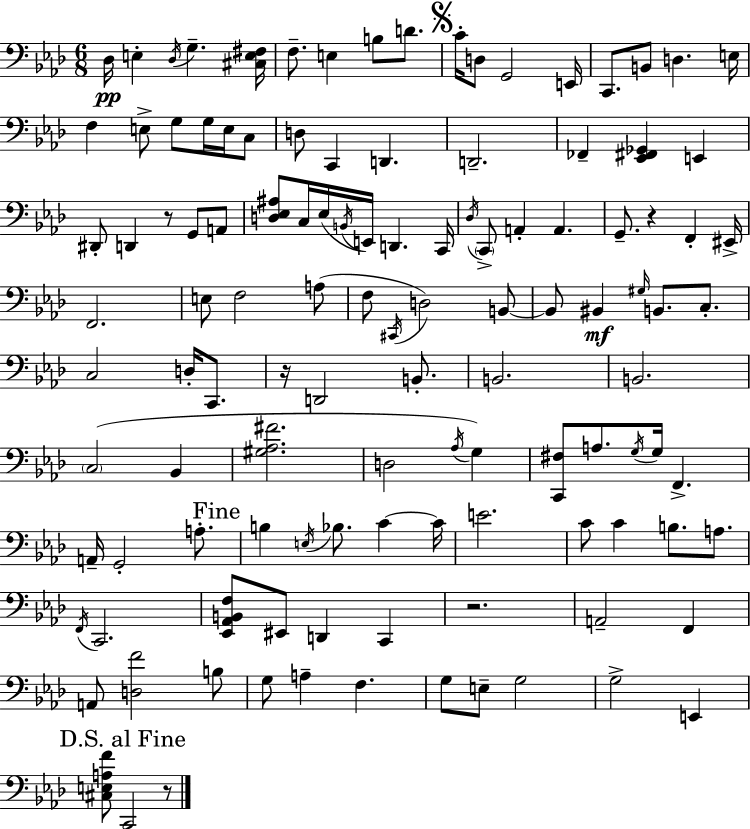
{
  \clef bass
  \numericTimeSignature
  \time 6/8
  \key f \minor
  des16\pp e4-. \acciaccatura { des16 } g4.-- <cis e fis>16 | f8.-- e4 b8 d'8. | \mark \markup { \musicglyph "scripts.segno" } c'16-. d8 g,2 e,16 | c,8. b,8 d4. e16 | \break f4 e8-> g8 g16 e16 c8 | d8 c,4 d,4. | d,2.-- | fes,4-- <ees, fis, ges,>4 e,4 | \break dis,8-. d,4 r8 g,8 a,8 | <d ees ais>8 c16 ees16( \acciaccatura { b,16 } e,16) d,4. c,16 | \acciaccatura { des16 } \parenthesize c,8-> a,4-. a,4. | g,8.-- r4 f,4-. eis,16-> | \break f,2. | e8 f2 a8( | f8 \acciaccatura { cis,16 } d2) b,8~ | b,8 bis,4\mf \grace { gis16 } b,8. c8.-. | \break c2 d16-. c,8. | r16 d,2 b,8.-. | b,2. | b,2. | \break \parenthesize c2( bes,4 | <gis aes fis'>2. | d2 \acciaccatura { aes16 }) g4 | <c, fis>8 a8. \acciaccatura { g16 } g16 f,4.-> | \break a,16-- g,2-. a8.-. | \once \override Score.RehearsalMark.break-visibility = #begin-of-line-invisible \once \override Score.RehearsalMark.self-alignment-X = #RIGHT \mark "Fine" b4 \acciaccatura { e16 } bes8. c'4~ c'16 | e'2. | c'8 c'4 b8. a8. | \break \acciaccatura { f,16 } c,2. | <ees, aes, b, f>8 eis,8 d,4 c,4 | r2. | a,2-- f,4 | \break a,8 <d f'>2 b8 | g8 a4-- f4. | g8 e8-- g2 | g2-> e,4 | \break <cis e a f'>8 c,2 r8 | \once \override Score.RehearsalMark.break-visibility = #begin-of-line-invisible \once \override Score.RehearsalMark.self-alignment-X = #RIGHT \mark "D.S. al Fine" \bar "|."
}